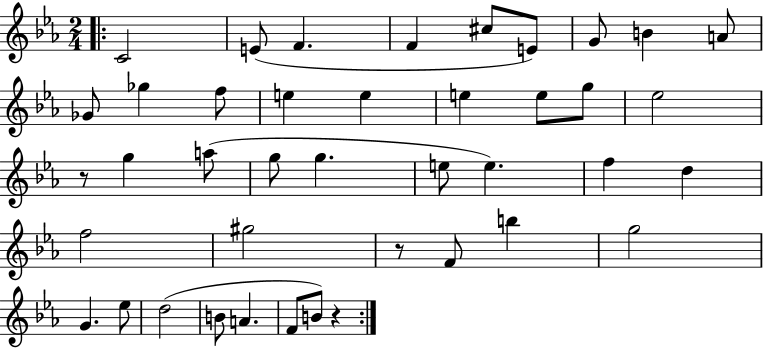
C4/h E4/e F4/q. F4/q C#5/e E4/e G4/e B4/q A4/e Gb4/e Gb5/q F5/e E5/q E5/q E5/q E5/e G5/e Eb5/h R/e G5/q A5/e G5/e G5/q. E5/e E5/q. F5/q D5/q F5/h G#5/h R/e F4/e B5/q G5/h G4/q. Eb5/e D5/h B4/e A4/q. F4/e B4/e R/q